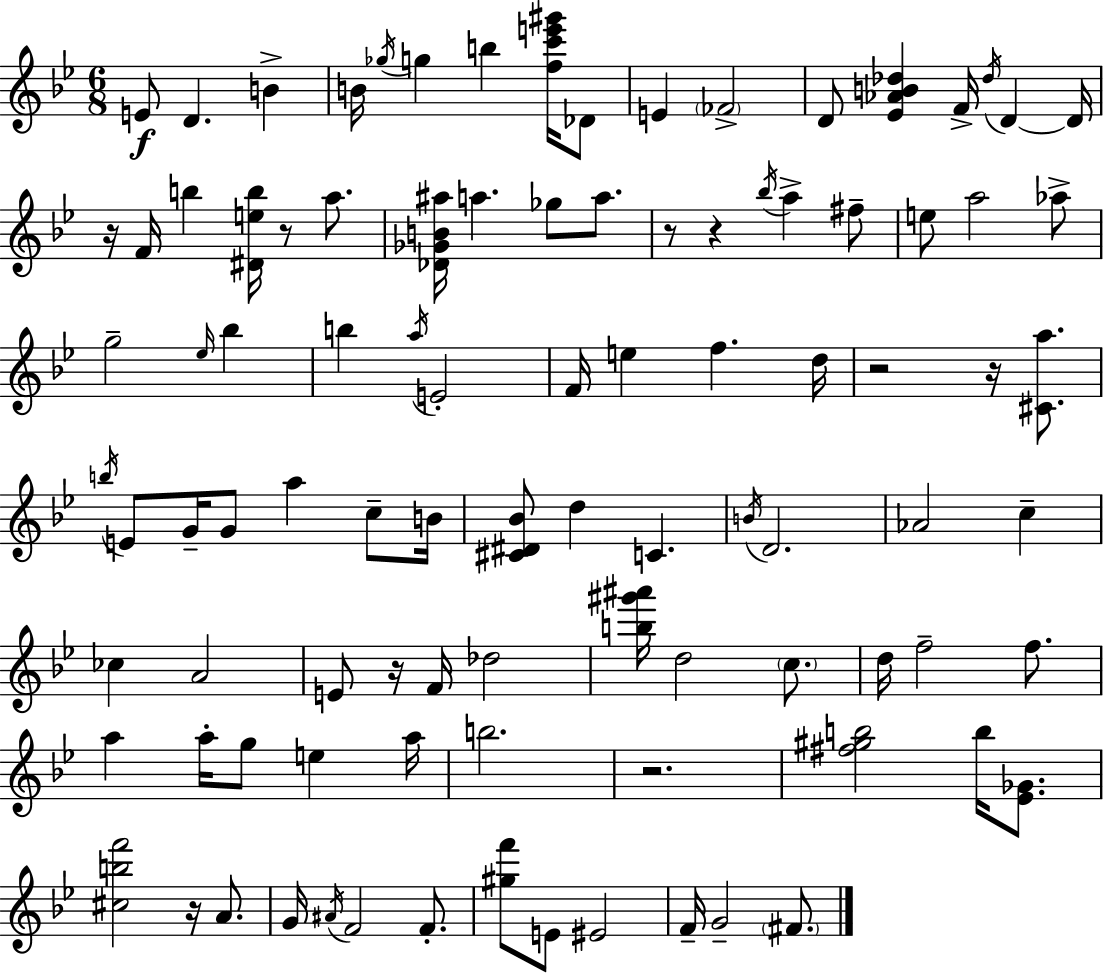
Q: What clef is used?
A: treble